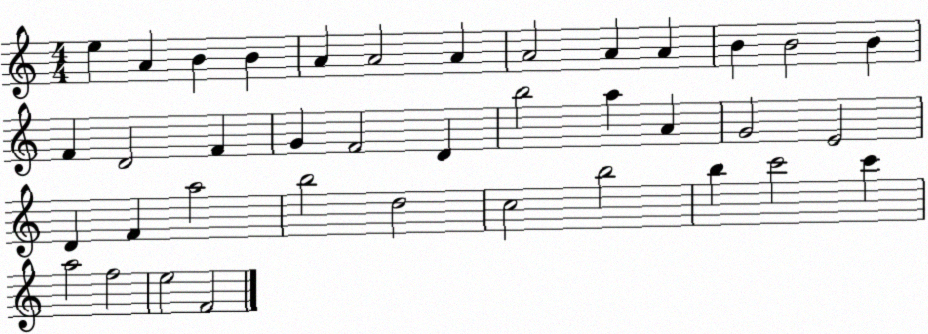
X:1
T:
M:4/4
L:1/8
K:C
e2 A2 B2 B2 | A2 A4 A2 | A4 A2 A2 | B2 B4 B2 |
F2 D4 F2 | G2 F4 D2 | b4 a2 A2 | G4 E4 |
D2 F2 a4 | b4 d4 | c4 b4 | b2 c'4 c'2 |
a4 f4 | e4 F4 |]